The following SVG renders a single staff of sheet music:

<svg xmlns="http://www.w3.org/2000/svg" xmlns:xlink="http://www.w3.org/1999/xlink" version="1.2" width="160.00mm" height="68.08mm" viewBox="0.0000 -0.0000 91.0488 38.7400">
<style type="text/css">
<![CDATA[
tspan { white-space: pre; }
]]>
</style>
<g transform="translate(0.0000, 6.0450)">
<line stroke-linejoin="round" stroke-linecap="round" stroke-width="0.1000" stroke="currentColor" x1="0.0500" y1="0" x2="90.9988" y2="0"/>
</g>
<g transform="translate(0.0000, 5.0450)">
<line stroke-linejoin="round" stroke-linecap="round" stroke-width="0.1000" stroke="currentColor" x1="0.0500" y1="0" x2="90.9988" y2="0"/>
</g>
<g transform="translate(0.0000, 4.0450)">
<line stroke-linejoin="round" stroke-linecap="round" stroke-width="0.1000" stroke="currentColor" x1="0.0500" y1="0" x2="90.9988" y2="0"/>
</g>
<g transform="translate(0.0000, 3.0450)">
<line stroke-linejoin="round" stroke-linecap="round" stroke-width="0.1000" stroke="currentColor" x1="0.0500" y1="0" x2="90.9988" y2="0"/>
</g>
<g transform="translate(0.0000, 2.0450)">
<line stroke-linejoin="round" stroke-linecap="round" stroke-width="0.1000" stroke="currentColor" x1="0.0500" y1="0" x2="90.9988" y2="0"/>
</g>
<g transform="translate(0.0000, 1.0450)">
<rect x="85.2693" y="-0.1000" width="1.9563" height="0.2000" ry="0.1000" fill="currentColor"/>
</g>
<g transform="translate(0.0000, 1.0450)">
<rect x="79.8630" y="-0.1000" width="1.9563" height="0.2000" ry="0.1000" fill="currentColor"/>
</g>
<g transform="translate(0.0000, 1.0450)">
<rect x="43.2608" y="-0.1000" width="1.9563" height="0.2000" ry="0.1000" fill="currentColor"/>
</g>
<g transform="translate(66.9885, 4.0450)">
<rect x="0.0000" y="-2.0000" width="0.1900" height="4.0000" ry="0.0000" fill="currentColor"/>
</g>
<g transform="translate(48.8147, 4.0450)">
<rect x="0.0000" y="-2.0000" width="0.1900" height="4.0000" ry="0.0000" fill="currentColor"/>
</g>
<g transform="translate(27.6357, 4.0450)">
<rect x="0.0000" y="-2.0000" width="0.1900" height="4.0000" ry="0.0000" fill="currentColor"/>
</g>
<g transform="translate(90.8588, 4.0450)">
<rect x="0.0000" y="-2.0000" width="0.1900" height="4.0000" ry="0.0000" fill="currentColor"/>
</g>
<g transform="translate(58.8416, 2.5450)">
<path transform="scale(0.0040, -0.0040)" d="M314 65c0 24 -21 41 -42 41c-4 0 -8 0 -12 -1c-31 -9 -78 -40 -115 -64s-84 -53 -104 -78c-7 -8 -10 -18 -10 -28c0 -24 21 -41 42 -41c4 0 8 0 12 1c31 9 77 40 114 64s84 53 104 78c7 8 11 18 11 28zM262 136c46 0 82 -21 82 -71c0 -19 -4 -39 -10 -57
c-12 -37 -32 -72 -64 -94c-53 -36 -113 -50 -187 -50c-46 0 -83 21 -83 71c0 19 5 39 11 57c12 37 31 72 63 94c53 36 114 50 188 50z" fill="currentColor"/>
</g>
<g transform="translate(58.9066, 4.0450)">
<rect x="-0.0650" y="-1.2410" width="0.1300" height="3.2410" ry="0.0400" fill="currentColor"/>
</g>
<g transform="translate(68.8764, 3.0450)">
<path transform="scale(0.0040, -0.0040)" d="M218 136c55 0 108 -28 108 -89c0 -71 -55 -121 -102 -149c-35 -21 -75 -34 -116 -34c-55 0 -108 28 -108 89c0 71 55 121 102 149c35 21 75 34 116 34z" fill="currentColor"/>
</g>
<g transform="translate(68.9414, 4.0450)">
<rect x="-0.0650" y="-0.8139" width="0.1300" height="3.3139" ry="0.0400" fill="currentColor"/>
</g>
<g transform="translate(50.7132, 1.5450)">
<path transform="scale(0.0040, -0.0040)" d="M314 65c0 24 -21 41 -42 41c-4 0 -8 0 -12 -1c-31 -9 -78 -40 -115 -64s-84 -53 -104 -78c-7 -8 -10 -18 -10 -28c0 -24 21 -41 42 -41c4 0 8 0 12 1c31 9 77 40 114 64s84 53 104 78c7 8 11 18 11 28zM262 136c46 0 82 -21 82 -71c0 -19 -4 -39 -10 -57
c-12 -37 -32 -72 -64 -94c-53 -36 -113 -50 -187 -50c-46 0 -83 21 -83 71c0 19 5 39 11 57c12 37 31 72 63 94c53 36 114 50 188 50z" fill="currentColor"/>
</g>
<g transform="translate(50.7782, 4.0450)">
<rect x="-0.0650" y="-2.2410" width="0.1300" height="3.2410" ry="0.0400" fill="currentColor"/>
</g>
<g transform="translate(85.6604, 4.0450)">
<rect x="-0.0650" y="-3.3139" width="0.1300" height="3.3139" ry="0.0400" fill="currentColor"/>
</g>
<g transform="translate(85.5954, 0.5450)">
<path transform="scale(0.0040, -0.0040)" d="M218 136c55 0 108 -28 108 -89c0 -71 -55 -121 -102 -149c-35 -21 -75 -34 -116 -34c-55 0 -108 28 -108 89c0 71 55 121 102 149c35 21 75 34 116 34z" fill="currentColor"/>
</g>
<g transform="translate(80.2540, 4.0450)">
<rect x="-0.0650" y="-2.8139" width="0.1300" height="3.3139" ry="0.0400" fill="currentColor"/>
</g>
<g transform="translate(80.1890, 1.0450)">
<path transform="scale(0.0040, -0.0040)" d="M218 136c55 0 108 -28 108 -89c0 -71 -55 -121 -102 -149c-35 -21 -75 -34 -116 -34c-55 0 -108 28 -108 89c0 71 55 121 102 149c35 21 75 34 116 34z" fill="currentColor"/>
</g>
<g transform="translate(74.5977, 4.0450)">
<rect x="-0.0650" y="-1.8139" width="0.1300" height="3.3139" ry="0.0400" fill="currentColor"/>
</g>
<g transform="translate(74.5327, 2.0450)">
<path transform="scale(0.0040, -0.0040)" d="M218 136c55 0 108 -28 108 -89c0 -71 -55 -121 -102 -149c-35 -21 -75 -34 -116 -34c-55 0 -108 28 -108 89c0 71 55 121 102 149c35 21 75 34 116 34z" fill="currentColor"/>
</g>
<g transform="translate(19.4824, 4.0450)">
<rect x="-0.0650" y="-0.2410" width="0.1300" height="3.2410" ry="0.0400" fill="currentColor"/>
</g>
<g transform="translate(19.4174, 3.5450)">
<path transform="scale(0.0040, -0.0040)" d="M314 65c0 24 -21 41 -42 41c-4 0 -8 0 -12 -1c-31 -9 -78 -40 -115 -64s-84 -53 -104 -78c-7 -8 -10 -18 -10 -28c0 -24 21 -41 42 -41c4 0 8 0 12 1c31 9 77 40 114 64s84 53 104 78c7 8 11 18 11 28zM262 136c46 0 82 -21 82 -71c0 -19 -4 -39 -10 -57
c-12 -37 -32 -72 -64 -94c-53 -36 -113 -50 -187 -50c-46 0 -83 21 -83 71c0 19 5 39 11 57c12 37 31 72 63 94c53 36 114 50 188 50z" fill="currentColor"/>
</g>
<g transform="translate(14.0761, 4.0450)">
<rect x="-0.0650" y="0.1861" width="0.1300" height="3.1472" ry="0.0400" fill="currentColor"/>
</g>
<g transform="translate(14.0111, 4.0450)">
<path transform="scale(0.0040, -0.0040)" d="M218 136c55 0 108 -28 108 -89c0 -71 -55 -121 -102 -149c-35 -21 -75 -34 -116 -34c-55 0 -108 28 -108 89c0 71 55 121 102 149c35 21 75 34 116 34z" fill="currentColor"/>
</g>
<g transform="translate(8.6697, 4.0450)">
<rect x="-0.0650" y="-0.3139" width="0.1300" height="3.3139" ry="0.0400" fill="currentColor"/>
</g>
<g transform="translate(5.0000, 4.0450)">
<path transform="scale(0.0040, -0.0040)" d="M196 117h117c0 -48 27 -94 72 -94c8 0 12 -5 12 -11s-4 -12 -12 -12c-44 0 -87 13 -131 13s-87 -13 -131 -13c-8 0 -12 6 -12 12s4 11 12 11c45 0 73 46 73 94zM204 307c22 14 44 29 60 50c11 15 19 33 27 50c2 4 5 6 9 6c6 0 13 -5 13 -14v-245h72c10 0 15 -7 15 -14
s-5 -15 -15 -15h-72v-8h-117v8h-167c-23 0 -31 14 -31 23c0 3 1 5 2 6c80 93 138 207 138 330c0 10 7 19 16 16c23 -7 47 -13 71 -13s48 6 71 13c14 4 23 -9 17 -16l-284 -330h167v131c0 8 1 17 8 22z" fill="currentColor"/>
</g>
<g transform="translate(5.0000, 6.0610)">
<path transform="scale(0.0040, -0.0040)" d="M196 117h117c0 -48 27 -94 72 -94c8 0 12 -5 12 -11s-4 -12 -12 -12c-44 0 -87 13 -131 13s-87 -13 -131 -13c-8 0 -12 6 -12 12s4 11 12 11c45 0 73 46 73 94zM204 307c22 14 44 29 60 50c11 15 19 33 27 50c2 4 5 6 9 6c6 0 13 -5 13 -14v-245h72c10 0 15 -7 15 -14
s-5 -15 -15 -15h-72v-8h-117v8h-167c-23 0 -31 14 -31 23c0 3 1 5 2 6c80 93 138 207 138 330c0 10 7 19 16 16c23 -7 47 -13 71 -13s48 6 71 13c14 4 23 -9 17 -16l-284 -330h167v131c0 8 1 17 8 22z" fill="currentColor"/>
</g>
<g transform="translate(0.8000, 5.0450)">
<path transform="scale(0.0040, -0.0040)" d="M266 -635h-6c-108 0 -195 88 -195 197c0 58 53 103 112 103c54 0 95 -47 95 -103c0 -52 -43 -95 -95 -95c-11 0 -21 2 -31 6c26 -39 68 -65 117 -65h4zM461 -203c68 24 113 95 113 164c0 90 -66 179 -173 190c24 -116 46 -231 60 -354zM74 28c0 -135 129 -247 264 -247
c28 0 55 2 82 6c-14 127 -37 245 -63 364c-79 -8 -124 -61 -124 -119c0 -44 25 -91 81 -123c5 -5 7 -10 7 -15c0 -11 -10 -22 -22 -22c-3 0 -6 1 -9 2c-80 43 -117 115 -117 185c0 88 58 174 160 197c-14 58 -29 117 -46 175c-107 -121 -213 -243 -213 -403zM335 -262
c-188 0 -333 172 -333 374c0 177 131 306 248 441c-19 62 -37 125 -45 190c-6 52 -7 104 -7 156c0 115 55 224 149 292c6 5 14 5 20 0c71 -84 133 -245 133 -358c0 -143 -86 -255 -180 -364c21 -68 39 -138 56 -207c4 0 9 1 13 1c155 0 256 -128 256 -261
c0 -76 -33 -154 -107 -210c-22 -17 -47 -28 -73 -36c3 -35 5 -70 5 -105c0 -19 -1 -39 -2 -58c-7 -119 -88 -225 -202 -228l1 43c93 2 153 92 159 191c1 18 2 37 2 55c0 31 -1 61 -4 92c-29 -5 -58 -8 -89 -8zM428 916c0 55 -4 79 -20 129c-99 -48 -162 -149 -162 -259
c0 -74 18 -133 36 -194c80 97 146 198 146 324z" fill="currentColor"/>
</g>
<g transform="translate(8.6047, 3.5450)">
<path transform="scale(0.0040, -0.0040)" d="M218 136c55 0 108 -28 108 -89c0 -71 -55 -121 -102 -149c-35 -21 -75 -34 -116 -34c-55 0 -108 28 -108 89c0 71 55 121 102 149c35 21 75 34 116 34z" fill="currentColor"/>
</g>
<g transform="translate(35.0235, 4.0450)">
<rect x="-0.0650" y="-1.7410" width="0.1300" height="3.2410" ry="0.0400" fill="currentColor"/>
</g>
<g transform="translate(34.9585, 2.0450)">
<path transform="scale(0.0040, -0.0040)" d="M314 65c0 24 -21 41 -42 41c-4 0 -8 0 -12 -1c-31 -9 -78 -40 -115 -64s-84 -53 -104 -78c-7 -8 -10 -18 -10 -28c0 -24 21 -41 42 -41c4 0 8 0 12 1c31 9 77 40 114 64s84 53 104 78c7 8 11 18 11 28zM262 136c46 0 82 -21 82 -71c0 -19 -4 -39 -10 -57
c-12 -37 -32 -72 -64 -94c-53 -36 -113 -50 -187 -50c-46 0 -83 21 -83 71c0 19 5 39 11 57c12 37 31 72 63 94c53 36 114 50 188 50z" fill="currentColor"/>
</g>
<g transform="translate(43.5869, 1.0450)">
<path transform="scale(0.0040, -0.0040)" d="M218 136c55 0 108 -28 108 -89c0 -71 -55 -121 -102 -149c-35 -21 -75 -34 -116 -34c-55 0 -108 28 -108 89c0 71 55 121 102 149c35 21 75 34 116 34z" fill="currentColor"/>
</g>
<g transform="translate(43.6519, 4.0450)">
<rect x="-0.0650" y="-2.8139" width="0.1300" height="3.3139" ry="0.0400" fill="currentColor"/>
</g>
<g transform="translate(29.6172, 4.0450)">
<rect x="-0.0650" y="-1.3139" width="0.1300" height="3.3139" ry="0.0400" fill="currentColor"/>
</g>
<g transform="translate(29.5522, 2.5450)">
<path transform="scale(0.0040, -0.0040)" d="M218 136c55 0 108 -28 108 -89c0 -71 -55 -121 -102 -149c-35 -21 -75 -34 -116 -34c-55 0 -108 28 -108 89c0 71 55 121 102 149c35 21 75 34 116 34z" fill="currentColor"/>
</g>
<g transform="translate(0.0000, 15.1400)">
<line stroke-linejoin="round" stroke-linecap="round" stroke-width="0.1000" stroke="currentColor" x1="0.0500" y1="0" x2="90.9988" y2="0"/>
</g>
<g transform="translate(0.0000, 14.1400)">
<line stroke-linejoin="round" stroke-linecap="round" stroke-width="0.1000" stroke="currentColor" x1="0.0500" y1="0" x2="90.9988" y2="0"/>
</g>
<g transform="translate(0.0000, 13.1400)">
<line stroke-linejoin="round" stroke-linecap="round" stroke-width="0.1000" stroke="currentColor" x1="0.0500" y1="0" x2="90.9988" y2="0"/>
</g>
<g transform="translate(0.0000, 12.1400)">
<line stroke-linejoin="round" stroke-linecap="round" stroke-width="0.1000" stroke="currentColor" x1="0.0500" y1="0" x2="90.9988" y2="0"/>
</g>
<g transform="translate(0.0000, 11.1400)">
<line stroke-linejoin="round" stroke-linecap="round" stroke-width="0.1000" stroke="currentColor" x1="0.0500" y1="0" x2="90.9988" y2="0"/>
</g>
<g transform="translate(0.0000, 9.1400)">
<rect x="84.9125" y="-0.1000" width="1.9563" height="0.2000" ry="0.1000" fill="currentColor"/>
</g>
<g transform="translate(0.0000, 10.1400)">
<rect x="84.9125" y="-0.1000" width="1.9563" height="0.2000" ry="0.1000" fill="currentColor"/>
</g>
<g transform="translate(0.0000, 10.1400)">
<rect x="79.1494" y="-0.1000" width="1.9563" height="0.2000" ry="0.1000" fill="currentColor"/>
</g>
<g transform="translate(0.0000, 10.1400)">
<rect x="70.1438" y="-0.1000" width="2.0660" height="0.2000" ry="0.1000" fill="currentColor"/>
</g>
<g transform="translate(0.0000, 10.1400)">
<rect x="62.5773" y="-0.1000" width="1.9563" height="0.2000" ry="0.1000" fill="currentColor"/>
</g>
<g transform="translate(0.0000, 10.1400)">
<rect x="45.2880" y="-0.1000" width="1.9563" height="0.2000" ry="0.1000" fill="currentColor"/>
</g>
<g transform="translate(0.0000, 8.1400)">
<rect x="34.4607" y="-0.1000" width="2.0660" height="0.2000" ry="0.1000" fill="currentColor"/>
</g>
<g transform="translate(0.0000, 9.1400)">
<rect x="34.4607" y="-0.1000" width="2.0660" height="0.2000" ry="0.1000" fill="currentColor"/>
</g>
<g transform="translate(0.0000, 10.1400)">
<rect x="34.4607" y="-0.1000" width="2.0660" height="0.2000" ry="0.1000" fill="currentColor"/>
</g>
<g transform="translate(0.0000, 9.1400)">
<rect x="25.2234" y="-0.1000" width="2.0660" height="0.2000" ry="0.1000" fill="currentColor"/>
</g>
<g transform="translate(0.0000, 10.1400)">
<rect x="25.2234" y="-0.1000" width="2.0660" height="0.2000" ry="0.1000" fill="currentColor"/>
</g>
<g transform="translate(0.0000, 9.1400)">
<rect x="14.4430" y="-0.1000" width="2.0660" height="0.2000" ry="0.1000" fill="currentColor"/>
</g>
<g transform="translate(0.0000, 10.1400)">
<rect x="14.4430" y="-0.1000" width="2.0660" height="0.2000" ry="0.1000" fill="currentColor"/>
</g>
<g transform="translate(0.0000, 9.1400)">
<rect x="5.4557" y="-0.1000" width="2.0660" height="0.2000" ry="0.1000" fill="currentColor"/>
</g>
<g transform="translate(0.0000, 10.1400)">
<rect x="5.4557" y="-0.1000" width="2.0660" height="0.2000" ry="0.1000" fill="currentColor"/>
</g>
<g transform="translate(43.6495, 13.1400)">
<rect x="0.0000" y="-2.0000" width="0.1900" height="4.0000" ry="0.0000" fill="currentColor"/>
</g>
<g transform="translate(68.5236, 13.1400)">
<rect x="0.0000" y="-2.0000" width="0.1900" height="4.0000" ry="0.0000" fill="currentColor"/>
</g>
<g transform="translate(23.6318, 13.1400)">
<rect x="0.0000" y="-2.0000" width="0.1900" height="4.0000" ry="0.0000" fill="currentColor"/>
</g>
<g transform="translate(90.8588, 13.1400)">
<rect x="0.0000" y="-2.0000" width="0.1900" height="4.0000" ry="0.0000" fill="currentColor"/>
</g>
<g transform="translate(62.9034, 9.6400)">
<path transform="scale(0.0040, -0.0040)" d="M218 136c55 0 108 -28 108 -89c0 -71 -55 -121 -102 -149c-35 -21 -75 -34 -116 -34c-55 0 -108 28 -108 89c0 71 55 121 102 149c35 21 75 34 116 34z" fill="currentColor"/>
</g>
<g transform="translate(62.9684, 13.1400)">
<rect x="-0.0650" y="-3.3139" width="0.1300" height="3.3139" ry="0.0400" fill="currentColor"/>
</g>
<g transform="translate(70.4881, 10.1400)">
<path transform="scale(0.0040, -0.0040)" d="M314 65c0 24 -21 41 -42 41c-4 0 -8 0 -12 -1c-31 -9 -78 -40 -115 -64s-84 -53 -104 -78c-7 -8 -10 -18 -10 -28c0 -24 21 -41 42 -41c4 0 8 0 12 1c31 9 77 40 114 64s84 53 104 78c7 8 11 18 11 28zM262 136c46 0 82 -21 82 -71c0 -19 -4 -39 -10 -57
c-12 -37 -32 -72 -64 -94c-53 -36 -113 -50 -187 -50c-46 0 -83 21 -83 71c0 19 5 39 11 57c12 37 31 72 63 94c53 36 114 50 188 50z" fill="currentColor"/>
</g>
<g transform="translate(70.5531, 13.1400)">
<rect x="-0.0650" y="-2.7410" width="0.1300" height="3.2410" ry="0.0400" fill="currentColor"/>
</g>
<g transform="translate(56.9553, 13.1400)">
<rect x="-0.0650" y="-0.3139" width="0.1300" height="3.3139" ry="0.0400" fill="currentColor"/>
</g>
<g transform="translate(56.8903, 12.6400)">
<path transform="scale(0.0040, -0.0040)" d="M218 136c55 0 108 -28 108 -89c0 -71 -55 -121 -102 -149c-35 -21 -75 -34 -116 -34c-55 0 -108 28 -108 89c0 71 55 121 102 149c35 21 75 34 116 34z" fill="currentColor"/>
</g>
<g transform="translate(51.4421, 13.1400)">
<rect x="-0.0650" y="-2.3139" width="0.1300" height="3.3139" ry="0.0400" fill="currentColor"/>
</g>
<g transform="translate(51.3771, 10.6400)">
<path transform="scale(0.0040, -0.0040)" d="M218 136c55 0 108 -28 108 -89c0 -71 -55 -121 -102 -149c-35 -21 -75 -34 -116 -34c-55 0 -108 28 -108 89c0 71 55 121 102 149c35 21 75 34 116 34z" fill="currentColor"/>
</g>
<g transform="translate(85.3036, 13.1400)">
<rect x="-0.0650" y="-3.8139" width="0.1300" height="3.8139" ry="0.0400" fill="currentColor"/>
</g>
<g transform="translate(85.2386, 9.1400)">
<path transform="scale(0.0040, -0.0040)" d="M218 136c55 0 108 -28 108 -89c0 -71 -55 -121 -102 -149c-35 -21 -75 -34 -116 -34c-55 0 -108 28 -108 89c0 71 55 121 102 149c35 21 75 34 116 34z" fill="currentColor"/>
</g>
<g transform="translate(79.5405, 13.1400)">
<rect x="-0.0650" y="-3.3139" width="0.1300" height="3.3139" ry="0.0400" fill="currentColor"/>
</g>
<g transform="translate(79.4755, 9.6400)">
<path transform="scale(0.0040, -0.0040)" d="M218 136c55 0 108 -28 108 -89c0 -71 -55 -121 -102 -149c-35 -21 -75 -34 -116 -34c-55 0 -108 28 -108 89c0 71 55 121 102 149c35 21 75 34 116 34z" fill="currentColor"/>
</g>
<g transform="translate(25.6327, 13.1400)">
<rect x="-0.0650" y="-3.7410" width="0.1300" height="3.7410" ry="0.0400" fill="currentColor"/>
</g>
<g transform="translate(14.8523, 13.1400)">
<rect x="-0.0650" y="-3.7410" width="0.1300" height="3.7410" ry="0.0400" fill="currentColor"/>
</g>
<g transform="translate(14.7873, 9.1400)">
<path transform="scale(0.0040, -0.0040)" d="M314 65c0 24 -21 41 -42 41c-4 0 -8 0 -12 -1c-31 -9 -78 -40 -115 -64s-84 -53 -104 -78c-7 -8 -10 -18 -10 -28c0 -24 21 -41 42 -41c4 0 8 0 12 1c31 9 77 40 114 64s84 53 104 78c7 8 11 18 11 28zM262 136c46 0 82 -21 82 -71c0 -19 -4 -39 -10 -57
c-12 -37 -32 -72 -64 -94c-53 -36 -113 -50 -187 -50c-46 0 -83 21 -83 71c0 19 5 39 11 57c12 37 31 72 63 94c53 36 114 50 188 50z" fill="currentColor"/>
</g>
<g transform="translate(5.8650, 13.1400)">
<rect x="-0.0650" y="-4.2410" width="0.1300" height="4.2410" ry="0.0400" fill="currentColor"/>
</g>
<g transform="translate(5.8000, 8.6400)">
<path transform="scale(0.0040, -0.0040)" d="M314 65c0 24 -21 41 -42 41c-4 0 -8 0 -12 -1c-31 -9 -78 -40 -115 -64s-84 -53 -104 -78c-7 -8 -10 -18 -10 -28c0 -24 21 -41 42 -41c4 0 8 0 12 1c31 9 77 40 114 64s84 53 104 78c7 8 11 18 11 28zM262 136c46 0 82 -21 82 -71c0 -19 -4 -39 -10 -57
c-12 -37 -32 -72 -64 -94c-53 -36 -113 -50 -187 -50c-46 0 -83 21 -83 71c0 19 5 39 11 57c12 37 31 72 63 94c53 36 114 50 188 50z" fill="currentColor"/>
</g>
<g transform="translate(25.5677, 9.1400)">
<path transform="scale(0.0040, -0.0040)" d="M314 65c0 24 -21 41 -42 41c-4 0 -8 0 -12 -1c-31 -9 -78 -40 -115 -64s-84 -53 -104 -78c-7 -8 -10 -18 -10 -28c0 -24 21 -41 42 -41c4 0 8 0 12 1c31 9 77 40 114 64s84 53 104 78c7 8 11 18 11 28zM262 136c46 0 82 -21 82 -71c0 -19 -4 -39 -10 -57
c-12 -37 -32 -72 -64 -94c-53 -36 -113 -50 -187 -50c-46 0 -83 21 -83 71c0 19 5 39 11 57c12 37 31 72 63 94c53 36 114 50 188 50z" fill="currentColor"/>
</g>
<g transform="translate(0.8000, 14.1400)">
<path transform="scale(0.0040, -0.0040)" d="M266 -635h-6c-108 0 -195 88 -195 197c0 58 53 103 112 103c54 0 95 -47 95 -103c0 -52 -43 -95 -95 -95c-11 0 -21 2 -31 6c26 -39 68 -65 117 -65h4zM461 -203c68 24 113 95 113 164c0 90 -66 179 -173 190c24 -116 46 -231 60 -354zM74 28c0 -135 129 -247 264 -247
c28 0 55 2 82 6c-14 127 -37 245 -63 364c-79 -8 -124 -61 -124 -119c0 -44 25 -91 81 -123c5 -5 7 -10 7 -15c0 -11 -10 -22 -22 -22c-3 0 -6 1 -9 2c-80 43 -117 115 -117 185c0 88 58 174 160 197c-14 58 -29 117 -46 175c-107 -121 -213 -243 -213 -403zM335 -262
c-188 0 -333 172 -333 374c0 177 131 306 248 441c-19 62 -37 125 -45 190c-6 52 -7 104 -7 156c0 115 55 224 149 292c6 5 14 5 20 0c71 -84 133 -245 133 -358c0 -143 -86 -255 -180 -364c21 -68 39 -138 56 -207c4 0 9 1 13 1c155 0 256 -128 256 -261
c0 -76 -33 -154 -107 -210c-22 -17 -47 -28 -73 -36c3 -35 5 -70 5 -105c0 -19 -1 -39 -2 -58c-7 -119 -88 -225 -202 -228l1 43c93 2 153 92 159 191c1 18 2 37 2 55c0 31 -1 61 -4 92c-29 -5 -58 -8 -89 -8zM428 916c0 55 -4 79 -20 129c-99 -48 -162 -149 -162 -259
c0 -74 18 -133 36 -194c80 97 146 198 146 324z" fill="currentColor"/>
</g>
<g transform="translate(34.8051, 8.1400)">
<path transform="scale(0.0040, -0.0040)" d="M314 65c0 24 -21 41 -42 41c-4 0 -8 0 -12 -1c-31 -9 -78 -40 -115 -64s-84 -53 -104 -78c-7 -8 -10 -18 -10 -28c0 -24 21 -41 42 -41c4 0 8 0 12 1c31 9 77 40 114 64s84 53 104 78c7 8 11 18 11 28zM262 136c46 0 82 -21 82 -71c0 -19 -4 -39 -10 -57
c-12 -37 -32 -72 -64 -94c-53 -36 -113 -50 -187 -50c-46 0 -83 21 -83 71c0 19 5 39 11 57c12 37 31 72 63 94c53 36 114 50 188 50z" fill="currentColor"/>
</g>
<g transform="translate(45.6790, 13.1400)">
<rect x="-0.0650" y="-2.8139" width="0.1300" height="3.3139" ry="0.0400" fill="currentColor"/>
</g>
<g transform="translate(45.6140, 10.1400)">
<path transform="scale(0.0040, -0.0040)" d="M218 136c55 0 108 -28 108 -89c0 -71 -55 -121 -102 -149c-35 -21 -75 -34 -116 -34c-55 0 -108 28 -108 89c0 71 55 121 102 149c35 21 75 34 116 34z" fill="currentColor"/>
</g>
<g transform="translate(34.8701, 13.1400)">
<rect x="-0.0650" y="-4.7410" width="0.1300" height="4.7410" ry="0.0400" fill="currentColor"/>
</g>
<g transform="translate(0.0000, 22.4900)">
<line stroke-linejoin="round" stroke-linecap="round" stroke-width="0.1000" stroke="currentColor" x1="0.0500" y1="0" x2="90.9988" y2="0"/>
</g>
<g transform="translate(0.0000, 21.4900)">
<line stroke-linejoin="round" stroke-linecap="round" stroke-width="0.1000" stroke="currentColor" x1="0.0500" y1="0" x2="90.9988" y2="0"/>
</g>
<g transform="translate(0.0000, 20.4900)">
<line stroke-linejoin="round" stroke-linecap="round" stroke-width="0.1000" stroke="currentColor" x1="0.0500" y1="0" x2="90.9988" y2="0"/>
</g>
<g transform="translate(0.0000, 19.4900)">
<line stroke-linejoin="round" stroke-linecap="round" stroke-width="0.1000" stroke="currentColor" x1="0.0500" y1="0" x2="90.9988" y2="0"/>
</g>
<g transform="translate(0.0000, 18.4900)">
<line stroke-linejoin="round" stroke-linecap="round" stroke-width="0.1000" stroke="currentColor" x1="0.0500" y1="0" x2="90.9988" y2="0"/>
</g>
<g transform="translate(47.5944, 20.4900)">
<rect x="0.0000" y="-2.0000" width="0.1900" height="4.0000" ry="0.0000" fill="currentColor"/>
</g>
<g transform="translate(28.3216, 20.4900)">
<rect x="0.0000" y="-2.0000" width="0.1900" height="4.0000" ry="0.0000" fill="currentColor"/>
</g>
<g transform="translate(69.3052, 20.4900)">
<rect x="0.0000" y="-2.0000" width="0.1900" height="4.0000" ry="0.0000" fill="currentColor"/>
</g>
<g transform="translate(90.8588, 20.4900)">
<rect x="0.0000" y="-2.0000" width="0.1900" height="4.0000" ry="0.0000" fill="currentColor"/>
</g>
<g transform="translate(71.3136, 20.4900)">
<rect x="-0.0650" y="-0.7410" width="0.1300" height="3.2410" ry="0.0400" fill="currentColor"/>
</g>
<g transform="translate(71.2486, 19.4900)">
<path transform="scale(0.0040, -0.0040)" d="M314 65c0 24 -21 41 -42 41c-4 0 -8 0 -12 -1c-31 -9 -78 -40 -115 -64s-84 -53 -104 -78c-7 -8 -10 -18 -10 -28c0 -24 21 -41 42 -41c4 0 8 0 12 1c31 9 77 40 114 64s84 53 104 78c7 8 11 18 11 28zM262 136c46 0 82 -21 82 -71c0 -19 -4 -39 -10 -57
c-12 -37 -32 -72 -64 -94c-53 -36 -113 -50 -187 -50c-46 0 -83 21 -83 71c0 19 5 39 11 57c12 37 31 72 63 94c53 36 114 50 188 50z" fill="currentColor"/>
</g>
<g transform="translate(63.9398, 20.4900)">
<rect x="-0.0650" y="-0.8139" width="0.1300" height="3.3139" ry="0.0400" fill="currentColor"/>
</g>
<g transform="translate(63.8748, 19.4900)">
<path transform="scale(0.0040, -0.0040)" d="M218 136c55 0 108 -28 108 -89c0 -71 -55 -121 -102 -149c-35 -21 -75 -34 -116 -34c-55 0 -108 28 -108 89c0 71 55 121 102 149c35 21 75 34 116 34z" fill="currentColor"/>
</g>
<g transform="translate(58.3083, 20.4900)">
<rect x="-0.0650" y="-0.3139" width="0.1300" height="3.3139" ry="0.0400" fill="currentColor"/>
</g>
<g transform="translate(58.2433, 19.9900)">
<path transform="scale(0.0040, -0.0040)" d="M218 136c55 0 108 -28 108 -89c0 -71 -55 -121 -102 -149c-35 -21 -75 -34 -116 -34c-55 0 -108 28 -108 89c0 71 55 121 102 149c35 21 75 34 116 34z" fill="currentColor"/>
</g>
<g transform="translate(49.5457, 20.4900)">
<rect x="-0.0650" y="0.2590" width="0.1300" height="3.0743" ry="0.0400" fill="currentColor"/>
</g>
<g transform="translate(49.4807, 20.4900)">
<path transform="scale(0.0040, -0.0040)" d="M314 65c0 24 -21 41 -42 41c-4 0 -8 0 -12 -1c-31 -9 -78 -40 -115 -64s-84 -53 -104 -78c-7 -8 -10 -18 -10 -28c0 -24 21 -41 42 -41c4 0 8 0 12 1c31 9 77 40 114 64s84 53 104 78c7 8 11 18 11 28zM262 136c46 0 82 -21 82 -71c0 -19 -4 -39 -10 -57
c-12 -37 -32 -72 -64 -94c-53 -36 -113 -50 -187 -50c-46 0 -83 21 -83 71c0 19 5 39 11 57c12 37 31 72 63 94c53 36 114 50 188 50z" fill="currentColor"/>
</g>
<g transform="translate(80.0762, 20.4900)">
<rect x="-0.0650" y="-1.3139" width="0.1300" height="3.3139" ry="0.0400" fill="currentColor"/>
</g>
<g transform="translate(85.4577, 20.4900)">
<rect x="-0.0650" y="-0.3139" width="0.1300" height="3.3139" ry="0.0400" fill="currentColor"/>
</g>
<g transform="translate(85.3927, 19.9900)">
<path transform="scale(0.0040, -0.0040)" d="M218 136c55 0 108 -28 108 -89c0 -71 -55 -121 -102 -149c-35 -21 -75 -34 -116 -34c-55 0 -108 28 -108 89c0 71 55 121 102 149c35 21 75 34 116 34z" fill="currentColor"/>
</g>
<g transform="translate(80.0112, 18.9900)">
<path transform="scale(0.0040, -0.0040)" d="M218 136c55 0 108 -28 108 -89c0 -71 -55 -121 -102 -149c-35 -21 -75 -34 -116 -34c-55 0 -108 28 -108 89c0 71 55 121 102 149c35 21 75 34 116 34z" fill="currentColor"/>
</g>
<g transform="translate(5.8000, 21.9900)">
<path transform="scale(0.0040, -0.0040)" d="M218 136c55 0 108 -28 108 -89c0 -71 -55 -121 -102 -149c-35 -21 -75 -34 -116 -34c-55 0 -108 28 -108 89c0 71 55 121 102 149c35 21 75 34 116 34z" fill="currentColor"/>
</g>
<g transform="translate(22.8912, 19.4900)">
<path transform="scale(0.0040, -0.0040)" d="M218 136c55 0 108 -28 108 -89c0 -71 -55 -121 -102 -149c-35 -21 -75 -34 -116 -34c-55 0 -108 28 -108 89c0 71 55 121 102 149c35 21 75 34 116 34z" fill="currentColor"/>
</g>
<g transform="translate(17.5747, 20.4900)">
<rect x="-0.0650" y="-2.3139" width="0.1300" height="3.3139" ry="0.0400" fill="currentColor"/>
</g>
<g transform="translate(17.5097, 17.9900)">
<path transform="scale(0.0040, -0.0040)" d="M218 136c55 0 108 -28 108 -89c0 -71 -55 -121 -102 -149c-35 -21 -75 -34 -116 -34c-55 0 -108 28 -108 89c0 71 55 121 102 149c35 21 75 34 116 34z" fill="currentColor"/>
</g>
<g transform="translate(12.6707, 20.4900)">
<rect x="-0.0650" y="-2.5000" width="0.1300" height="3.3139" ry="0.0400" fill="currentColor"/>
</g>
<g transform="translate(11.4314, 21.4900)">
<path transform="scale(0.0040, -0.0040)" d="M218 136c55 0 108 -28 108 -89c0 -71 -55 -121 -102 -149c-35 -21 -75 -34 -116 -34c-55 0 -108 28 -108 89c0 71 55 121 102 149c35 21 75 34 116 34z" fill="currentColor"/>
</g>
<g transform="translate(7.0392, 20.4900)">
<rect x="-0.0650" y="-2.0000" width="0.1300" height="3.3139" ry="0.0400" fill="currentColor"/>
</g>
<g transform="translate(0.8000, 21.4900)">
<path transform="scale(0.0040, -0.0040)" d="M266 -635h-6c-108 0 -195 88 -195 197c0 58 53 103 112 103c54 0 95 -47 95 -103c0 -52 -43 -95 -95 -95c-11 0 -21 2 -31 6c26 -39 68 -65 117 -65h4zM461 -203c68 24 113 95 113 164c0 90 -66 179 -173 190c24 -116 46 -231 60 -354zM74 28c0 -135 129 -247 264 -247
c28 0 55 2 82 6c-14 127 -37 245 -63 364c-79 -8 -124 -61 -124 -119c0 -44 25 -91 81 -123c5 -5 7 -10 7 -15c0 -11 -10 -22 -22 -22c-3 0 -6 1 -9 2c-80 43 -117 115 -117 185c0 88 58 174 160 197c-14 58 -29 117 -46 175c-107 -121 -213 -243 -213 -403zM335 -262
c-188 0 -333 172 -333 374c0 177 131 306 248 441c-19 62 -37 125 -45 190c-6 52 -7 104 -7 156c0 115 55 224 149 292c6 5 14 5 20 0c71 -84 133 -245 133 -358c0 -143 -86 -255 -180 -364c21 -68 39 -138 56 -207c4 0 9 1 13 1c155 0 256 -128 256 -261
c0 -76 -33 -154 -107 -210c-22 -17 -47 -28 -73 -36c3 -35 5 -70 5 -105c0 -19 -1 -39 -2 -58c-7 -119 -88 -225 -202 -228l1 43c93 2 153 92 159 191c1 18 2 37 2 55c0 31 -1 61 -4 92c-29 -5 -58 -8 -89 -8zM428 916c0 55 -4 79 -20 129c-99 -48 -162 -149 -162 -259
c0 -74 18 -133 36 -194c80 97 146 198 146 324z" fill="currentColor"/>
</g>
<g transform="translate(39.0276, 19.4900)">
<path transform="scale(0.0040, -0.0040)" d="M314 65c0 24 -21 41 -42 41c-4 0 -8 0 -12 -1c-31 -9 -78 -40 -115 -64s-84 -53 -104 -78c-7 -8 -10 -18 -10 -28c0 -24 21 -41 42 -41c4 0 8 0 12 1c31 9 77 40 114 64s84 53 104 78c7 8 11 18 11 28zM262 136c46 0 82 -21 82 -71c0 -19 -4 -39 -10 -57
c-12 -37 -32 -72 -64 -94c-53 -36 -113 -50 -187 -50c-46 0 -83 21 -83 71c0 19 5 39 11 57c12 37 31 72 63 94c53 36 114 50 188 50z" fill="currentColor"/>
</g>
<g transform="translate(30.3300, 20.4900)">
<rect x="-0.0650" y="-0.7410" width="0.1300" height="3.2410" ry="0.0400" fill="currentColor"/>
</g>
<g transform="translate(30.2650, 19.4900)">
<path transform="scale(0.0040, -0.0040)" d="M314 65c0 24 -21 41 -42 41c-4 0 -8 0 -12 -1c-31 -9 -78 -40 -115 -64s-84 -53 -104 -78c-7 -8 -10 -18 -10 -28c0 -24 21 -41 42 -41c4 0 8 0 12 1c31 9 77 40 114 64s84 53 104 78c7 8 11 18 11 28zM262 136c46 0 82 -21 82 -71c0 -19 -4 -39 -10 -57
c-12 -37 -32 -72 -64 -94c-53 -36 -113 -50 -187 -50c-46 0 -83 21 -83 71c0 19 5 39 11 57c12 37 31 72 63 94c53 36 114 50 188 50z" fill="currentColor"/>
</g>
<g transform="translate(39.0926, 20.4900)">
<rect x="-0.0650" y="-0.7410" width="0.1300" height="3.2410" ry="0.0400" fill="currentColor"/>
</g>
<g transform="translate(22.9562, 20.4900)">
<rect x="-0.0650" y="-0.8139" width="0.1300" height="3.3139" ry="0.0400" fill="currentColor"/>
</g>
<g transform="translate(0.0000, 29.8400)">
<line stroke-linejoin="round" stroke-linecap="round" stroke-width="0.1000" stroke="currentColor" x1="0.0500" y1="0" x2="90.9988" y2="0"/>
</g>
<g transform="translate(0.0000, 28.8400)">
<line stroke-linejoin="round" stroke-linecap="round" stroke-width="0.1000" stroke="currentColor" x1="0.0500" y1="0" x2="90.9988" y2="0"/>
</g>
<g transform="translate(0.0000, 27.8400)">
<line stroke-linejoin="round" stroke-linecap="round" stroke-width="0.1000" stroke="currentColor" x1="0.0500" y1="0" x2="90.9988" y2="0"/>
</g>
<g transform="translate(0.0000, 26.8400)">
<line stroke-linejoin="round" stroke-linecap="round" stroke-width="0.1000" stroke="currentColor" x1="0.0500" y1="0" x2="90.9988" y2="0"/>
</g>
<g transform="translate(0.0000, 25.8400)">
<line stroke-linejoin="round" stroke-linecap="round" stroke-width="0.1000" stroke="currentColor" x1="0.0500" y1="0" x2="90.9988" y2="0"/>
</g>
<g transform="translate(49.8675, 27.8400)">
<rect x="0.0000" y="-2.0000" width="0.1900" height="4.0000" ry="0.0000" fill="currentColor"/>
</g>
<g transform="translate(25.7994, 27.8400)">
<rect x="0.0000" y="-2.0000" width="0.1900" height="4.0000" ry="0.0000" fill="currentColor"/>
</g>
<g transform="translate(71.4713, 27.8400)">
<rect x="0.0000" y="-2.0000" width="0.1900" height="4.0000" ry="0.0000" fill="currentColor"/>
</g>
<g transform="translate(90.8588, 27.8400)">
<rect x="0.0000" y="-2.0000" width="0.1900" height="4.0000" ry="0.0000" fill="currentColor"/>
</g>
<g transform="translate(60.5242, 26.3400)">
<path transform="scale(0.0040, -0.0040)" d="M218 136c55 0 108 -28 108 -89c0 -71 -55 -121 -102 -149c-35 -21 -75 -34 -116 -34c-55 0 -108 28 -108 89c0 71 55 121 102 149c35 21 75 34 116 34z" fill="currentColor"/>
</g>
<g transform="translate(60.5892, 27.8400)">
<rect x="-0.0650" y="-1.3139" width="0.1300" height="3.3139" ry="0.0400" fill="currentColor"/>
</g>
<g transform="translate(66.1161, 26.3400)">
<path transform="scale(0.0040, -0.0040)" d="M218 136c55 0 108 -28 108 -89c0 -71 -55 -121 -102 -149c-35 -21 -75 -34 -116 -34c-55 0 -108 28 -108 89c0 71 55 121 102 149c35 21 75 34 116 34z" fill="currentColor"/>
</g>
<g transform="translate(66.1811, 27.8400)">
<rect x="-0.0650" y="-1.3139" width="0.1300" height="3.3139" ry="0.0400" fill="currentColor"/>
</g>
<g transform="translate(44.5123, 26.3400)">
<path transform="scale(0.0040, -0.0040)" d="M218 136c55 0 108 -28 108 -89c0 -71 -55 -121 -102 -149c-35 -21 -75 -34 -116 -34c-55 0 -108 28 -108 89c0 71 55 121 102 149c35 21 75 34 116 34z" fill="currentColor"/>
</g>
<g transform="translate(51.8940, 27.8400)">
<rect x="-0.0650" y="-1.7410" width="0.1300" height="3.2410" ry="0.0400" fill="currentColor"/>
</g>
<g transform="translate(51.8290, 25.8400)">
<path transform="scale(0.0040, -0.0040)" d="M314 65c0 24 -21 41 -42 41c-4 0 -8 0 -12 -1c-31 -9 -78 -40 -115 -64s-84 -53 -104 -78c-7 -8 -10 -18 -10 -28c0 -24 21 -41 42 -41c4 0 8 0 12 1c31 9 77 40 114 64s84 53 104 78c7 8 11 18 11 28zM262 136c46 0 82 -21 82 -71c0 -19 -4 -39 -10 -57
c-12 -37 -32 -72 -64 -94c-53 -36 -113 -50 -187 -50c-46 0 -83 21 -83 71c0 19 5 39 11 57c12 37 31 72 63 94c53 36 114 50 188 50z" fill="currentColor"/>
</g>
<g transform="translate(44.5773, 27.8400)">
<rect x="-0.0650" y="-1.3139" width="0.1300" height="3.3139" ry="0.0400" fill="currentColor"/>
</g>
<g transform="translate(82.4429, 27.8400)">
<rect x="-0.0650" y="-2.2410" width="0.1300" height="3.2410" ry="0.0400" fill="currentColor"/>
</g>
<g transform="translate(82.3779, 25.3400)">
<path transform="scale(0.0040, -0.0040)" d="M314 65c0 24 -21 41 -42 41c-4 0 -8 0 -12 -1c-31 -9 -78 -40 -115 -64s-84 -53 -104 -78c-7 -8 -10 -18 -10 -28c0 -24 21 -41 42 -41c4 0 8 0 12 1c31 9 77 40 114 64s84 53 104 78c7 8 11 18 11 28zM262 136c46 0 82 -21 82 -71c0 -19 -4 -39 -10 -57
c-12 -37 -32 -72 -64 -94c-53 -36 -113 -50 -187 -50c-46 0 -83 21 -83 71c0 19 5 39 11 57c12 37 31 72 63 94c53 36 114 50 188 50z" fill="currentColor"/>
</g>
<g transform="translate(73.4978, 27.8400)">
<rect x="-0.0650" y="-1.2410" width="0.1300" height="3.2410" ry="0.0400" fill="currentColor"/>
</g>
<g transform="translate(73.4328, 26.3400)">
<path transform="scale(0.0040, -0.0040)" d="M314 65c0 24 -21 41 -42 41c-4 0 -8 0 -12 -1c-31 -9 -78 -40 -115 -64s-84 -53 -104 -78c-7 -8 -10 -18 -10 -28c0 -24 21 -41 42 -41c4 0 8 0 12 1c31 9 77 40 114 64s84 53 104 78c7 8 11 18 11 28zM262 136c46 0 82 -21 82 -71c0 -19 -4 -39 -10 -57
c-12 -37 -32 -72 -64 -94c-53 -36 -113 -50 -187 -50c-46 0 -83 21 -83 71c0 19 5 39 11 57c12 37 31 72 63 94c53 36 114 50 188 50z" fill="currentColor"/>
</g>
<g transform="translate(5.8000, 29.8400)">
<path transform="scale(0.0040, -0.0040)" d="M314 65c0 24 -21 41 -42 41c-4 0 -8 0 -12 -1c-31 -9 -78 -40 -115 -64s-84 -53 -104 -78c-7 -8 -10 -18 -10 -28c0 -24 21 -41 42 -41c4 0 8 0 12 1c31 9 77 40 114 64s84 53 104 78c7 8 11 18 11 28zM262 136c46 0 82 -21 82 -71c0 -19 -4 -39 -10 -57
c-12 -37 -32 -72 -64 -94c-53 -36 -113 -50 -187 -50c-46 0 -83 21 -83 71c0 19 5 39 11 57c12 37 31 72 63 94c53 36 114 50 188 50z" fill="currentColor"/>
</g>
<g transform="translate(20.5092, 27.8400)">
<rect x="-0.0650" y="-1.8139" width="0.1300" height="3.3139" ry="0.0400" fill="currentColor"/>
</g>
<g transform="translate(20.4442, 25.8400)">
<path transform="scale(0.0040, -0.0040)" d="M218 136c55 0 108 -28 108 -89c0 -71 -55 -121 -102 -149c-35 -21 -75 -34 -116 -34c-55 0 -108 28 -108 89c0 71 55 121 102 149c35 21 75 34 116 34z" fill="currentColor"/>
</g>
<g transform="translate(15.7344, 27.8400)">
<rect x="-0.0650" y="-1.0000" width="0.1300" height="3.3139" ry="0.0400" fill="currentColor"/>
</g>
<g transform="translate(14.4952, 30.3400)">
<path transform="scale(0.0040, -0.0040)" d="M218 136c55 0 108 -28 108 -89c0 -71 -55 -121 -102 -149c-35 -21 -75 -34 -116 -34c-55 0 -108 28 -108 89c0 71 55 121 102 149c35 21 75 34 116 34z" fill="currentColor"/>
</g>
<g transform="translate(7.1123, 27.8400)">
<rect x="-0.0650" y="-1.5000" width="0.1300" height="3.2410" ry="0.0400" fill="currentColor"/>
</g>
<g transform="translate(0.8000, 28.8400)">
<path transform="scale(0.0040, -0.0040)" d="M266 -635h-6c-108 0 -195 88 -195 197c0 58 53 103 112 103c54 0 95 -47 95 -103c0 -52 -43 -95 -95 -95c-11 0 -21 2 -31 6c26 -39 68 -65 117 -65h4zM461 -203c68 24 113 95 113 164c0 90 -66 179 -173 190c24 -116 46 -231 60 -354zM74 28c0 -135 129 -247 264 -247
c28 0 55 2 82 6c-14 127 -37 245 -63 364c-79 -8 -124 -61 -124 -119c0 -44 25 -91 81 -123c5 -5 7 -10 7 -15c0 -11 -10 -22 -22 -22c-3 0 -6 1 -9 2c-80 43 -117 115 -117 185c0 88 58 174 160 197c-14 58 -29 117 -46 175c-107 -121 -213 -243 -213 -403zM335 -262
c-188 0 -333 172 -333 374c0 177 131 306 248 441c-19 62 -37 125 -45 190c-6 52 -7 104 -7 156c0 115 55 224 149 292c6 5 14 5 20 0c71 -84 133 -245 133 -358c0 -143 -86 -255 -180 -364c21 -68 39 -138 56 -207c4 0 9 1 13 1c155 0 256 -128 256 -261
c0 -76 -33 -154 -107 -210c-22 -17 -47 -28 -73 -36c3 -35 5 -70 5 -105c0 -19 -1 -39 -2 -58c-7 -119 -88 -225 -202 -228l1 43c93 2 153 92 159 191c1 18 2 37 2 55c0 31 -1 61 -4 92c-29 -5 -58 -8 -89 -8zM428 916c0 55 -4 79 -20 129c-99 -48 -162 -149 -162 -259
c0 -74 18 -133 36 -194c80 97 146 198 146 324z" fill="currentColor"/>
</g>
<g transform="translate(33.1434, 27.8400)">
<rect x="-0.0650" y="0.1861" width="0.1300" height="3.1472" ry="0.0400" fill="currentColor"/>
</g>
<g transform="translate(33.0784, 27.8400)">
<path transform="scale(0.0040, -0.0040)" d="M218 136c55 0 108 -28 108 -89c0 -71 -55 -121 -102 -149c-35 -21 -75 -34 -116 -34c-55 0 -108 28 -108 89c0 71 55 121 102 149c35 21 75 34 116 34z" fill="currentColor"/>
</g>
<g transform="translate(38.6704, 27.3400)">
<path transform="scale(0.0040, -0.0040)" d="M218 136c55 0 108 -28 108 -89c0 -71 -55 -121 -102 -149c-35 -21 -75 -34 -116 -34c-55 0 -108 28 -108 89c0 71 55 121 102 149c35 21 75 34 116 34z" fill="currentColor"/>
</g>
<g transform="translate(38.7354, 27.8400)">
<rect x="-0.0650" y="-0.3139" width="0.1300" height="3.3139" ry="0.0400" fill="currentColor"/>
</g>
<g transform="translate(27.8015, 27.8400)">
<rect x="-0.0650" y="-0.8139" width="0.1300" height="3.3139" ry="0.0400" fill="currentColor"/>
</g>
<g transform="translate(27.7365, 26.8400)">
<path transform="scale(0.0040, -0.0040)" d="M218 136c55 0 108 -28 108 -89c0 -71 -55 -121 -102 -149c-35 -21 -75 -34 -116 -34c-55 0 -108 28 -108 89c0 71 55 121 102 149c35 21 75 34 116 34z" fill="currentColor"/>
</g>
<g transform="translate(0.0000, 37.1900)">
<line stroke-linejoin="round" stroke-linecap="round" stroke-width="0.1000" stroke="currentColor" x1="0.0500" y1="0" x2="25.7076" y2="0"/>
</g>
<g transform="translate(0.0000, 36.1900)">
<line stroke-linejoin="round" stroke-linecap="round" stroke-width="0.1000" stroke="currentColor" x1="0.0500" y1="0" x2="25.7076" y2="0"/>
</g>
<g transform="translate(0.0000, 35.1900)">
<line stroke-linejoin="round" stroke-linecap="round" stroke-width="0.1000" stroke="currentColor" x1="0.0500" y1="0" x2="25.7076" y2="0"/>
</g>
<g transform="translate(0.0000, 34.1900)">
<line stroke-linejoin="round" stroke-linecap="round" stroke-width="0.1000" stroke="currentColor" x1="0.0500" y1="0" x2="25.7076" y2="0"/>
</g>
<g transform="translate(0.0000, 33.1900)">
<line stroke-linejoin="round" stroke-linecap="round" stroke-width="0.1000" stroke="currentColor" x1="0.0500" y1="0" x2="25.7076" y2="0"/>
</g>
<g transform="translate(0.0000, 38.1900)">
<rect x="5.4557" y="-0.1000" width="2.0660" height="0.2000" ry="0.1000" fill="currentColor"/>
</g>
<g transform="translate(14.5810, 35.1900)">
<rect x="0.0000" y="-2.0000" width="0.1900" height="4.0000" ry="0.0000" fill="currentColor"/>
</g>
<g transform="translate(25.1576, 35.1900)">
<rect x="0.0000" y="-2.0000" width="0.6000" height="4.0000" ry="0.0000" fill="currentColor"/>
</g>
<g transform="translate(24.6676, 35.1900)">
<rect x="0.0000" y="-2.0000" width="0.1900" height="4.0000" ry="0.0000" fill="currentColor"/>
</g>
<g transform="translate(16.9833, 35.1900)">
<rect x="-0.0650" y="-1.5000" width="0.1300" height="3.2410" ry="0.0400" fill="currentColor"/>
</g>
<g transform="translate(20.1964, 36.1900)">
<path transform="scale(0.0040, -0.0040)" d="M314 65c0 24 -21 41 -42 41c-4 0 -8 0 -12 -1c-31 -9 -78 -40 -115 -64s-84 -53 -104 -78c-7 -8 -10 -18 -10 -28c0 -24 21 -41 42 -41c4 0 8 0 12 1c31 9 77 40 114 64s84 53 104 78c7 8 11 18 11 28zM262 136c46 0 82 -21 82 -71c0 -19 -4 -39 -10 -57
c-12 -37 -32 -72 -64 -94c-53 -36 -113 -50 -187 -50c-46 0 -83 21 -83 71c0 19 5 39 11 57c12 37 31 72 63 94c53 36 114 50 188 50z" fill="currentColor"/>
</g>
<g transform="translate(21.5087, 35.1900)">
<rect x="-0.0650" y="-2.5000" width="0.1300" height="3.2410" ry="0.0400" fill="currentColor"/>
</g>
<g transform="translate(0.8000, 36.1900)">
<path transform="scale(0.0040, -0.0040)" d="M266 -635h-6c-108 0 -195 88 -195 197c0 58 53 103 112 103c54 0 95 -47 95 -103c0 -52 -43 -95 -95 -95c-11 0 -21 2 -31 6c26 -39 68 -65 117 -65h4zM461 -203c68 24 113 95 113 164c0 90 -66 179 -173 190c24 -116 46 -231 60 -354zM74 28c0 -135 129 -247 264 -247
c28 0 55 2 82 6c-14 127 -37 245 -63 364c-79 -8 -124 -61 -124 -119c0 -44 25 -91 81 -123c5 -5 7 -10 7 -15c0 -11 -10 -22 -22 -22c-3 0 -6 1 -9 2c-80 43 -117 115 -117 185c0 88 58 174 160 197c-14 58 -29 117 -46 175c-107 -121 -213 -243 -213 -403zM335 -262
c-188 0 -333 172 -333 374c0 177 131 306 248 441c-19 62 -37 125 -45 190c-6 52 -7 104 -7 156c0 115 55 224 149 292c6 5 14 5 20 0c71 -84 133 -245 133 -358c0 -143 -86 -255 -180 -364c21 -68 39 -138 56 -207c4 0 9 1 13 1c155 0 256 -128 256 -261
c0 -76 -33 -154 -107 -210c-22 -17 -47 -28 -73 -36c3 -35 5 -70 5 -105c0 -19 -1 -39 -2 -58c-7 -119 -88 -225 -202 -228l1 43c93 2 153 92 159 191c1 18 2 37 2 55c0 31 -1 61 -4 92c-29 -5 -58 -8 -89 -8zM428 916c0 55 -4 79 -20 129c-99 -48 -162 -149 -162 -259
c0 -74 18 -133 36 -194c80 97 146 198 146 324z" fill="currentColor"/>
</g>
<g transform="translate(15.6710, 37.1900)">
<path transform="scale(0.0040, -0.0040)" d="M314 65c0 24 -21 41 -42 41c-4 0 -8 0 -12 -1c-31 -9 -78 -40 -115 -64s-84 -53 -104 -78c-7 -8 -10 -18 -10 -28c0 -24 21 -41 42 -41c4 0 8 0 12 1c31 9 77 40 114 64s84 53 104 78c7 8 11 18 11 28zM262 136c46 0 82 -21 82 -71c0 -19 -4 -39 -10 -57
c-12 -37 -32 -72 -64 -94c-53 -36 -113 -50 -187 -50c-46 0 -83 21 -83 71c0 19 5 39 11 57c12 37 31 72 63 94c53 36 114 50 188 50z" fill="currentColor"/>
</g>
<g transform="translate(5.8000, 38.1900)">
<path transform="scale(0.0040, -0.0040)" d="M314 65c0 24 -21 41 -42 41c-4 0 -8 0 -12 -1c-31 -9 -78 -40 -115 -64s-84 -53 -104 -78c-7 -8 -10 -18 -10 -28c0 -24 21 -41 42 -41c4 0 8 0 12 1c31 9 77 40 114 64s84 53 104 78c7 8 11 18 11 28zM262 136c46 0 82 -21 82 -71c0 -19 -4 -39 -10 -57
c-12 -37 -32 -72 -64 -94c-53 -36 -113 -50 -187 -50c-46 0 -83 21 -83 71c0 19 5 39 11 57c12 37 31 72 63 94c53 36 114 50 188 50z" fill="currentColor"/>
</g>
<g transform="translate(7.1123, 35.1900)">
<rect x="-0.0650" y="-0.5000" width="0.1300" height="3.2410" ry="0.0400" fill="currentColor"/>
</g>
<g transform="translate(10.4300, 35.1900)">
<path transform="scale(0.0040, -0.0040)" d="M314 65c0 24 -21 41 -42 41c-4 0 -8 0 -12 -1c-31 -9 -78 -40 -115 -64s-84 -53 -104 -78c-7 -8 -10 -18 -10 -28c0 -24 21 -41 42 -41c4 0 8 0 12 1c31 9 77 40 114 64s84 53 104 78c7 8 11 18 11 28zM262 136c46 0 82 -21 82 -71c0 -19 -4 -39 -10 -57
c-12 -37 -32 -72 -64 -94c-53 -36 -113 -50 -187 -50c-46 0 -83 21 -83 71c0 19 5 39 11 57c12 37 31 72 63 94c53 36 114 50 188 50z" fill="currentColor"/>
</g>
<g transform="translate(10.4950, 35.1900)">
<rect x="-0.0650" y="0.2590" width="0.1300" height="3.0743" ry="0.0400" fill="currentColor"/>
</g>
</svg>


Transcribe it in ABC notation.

X:1
T:
M:4/4
L:1/8
K:C
c2 B2 c4 | e2 f4 a2 | g4 e4 | d2 f2 a2 b2 |
d'4 c'4 | c'4 e'4 | a2 g2 c2 b2 | a4 b2 c'2 |
F2 G2 g2 d2 | d4 d4 | B4 c2 d2 | d4 e2 c2 |
E4 D2 f2 | d2 B2 c2 e2 | f4 e2 e2 | e4 g4 |
C4 B4 | E4 G4 |]